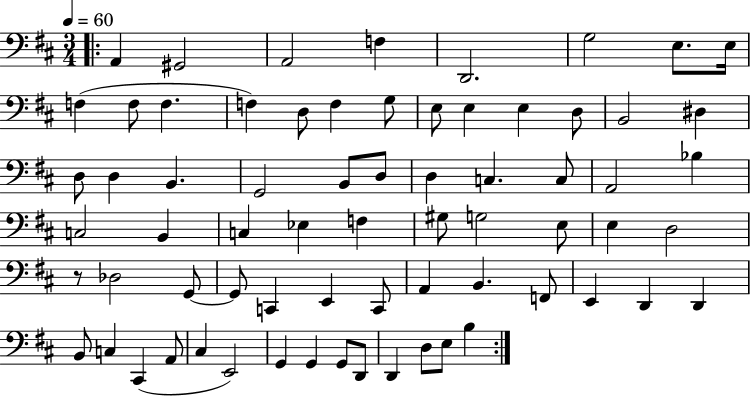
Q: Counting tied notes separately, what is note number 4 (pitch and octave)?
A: F3